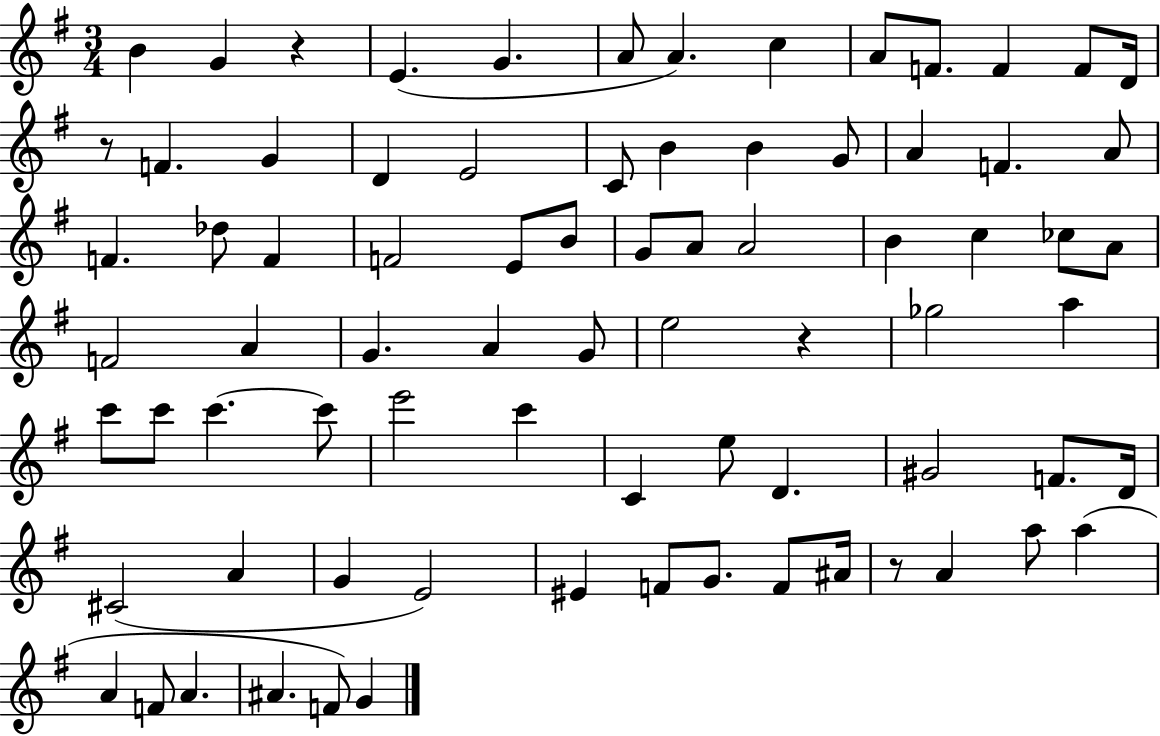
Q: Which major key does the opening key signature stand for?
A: G major